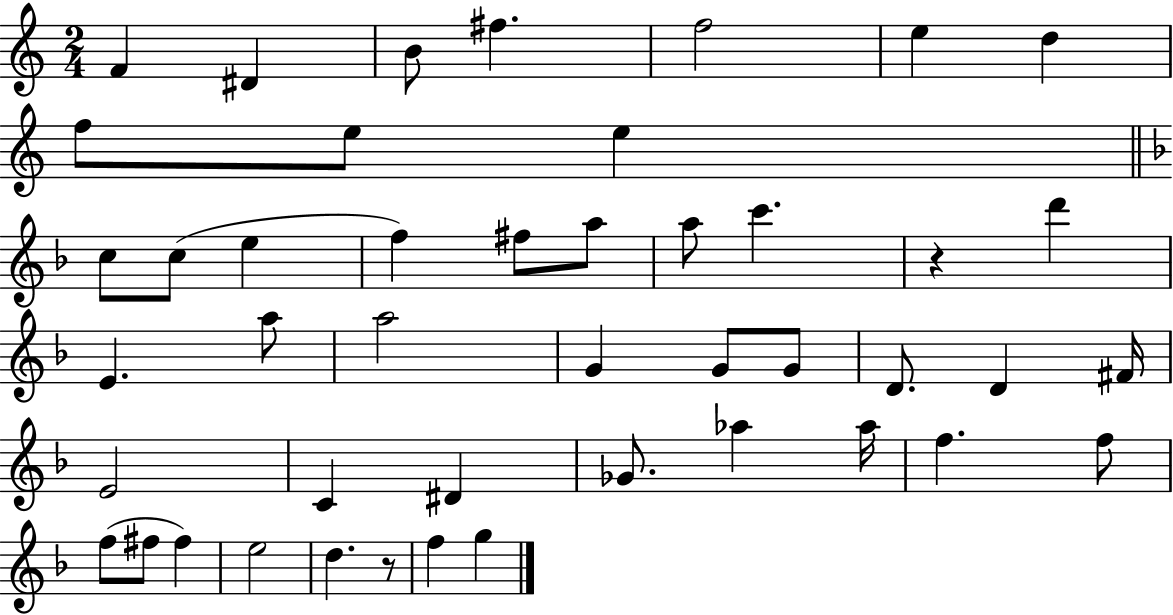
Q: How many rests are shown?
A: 2